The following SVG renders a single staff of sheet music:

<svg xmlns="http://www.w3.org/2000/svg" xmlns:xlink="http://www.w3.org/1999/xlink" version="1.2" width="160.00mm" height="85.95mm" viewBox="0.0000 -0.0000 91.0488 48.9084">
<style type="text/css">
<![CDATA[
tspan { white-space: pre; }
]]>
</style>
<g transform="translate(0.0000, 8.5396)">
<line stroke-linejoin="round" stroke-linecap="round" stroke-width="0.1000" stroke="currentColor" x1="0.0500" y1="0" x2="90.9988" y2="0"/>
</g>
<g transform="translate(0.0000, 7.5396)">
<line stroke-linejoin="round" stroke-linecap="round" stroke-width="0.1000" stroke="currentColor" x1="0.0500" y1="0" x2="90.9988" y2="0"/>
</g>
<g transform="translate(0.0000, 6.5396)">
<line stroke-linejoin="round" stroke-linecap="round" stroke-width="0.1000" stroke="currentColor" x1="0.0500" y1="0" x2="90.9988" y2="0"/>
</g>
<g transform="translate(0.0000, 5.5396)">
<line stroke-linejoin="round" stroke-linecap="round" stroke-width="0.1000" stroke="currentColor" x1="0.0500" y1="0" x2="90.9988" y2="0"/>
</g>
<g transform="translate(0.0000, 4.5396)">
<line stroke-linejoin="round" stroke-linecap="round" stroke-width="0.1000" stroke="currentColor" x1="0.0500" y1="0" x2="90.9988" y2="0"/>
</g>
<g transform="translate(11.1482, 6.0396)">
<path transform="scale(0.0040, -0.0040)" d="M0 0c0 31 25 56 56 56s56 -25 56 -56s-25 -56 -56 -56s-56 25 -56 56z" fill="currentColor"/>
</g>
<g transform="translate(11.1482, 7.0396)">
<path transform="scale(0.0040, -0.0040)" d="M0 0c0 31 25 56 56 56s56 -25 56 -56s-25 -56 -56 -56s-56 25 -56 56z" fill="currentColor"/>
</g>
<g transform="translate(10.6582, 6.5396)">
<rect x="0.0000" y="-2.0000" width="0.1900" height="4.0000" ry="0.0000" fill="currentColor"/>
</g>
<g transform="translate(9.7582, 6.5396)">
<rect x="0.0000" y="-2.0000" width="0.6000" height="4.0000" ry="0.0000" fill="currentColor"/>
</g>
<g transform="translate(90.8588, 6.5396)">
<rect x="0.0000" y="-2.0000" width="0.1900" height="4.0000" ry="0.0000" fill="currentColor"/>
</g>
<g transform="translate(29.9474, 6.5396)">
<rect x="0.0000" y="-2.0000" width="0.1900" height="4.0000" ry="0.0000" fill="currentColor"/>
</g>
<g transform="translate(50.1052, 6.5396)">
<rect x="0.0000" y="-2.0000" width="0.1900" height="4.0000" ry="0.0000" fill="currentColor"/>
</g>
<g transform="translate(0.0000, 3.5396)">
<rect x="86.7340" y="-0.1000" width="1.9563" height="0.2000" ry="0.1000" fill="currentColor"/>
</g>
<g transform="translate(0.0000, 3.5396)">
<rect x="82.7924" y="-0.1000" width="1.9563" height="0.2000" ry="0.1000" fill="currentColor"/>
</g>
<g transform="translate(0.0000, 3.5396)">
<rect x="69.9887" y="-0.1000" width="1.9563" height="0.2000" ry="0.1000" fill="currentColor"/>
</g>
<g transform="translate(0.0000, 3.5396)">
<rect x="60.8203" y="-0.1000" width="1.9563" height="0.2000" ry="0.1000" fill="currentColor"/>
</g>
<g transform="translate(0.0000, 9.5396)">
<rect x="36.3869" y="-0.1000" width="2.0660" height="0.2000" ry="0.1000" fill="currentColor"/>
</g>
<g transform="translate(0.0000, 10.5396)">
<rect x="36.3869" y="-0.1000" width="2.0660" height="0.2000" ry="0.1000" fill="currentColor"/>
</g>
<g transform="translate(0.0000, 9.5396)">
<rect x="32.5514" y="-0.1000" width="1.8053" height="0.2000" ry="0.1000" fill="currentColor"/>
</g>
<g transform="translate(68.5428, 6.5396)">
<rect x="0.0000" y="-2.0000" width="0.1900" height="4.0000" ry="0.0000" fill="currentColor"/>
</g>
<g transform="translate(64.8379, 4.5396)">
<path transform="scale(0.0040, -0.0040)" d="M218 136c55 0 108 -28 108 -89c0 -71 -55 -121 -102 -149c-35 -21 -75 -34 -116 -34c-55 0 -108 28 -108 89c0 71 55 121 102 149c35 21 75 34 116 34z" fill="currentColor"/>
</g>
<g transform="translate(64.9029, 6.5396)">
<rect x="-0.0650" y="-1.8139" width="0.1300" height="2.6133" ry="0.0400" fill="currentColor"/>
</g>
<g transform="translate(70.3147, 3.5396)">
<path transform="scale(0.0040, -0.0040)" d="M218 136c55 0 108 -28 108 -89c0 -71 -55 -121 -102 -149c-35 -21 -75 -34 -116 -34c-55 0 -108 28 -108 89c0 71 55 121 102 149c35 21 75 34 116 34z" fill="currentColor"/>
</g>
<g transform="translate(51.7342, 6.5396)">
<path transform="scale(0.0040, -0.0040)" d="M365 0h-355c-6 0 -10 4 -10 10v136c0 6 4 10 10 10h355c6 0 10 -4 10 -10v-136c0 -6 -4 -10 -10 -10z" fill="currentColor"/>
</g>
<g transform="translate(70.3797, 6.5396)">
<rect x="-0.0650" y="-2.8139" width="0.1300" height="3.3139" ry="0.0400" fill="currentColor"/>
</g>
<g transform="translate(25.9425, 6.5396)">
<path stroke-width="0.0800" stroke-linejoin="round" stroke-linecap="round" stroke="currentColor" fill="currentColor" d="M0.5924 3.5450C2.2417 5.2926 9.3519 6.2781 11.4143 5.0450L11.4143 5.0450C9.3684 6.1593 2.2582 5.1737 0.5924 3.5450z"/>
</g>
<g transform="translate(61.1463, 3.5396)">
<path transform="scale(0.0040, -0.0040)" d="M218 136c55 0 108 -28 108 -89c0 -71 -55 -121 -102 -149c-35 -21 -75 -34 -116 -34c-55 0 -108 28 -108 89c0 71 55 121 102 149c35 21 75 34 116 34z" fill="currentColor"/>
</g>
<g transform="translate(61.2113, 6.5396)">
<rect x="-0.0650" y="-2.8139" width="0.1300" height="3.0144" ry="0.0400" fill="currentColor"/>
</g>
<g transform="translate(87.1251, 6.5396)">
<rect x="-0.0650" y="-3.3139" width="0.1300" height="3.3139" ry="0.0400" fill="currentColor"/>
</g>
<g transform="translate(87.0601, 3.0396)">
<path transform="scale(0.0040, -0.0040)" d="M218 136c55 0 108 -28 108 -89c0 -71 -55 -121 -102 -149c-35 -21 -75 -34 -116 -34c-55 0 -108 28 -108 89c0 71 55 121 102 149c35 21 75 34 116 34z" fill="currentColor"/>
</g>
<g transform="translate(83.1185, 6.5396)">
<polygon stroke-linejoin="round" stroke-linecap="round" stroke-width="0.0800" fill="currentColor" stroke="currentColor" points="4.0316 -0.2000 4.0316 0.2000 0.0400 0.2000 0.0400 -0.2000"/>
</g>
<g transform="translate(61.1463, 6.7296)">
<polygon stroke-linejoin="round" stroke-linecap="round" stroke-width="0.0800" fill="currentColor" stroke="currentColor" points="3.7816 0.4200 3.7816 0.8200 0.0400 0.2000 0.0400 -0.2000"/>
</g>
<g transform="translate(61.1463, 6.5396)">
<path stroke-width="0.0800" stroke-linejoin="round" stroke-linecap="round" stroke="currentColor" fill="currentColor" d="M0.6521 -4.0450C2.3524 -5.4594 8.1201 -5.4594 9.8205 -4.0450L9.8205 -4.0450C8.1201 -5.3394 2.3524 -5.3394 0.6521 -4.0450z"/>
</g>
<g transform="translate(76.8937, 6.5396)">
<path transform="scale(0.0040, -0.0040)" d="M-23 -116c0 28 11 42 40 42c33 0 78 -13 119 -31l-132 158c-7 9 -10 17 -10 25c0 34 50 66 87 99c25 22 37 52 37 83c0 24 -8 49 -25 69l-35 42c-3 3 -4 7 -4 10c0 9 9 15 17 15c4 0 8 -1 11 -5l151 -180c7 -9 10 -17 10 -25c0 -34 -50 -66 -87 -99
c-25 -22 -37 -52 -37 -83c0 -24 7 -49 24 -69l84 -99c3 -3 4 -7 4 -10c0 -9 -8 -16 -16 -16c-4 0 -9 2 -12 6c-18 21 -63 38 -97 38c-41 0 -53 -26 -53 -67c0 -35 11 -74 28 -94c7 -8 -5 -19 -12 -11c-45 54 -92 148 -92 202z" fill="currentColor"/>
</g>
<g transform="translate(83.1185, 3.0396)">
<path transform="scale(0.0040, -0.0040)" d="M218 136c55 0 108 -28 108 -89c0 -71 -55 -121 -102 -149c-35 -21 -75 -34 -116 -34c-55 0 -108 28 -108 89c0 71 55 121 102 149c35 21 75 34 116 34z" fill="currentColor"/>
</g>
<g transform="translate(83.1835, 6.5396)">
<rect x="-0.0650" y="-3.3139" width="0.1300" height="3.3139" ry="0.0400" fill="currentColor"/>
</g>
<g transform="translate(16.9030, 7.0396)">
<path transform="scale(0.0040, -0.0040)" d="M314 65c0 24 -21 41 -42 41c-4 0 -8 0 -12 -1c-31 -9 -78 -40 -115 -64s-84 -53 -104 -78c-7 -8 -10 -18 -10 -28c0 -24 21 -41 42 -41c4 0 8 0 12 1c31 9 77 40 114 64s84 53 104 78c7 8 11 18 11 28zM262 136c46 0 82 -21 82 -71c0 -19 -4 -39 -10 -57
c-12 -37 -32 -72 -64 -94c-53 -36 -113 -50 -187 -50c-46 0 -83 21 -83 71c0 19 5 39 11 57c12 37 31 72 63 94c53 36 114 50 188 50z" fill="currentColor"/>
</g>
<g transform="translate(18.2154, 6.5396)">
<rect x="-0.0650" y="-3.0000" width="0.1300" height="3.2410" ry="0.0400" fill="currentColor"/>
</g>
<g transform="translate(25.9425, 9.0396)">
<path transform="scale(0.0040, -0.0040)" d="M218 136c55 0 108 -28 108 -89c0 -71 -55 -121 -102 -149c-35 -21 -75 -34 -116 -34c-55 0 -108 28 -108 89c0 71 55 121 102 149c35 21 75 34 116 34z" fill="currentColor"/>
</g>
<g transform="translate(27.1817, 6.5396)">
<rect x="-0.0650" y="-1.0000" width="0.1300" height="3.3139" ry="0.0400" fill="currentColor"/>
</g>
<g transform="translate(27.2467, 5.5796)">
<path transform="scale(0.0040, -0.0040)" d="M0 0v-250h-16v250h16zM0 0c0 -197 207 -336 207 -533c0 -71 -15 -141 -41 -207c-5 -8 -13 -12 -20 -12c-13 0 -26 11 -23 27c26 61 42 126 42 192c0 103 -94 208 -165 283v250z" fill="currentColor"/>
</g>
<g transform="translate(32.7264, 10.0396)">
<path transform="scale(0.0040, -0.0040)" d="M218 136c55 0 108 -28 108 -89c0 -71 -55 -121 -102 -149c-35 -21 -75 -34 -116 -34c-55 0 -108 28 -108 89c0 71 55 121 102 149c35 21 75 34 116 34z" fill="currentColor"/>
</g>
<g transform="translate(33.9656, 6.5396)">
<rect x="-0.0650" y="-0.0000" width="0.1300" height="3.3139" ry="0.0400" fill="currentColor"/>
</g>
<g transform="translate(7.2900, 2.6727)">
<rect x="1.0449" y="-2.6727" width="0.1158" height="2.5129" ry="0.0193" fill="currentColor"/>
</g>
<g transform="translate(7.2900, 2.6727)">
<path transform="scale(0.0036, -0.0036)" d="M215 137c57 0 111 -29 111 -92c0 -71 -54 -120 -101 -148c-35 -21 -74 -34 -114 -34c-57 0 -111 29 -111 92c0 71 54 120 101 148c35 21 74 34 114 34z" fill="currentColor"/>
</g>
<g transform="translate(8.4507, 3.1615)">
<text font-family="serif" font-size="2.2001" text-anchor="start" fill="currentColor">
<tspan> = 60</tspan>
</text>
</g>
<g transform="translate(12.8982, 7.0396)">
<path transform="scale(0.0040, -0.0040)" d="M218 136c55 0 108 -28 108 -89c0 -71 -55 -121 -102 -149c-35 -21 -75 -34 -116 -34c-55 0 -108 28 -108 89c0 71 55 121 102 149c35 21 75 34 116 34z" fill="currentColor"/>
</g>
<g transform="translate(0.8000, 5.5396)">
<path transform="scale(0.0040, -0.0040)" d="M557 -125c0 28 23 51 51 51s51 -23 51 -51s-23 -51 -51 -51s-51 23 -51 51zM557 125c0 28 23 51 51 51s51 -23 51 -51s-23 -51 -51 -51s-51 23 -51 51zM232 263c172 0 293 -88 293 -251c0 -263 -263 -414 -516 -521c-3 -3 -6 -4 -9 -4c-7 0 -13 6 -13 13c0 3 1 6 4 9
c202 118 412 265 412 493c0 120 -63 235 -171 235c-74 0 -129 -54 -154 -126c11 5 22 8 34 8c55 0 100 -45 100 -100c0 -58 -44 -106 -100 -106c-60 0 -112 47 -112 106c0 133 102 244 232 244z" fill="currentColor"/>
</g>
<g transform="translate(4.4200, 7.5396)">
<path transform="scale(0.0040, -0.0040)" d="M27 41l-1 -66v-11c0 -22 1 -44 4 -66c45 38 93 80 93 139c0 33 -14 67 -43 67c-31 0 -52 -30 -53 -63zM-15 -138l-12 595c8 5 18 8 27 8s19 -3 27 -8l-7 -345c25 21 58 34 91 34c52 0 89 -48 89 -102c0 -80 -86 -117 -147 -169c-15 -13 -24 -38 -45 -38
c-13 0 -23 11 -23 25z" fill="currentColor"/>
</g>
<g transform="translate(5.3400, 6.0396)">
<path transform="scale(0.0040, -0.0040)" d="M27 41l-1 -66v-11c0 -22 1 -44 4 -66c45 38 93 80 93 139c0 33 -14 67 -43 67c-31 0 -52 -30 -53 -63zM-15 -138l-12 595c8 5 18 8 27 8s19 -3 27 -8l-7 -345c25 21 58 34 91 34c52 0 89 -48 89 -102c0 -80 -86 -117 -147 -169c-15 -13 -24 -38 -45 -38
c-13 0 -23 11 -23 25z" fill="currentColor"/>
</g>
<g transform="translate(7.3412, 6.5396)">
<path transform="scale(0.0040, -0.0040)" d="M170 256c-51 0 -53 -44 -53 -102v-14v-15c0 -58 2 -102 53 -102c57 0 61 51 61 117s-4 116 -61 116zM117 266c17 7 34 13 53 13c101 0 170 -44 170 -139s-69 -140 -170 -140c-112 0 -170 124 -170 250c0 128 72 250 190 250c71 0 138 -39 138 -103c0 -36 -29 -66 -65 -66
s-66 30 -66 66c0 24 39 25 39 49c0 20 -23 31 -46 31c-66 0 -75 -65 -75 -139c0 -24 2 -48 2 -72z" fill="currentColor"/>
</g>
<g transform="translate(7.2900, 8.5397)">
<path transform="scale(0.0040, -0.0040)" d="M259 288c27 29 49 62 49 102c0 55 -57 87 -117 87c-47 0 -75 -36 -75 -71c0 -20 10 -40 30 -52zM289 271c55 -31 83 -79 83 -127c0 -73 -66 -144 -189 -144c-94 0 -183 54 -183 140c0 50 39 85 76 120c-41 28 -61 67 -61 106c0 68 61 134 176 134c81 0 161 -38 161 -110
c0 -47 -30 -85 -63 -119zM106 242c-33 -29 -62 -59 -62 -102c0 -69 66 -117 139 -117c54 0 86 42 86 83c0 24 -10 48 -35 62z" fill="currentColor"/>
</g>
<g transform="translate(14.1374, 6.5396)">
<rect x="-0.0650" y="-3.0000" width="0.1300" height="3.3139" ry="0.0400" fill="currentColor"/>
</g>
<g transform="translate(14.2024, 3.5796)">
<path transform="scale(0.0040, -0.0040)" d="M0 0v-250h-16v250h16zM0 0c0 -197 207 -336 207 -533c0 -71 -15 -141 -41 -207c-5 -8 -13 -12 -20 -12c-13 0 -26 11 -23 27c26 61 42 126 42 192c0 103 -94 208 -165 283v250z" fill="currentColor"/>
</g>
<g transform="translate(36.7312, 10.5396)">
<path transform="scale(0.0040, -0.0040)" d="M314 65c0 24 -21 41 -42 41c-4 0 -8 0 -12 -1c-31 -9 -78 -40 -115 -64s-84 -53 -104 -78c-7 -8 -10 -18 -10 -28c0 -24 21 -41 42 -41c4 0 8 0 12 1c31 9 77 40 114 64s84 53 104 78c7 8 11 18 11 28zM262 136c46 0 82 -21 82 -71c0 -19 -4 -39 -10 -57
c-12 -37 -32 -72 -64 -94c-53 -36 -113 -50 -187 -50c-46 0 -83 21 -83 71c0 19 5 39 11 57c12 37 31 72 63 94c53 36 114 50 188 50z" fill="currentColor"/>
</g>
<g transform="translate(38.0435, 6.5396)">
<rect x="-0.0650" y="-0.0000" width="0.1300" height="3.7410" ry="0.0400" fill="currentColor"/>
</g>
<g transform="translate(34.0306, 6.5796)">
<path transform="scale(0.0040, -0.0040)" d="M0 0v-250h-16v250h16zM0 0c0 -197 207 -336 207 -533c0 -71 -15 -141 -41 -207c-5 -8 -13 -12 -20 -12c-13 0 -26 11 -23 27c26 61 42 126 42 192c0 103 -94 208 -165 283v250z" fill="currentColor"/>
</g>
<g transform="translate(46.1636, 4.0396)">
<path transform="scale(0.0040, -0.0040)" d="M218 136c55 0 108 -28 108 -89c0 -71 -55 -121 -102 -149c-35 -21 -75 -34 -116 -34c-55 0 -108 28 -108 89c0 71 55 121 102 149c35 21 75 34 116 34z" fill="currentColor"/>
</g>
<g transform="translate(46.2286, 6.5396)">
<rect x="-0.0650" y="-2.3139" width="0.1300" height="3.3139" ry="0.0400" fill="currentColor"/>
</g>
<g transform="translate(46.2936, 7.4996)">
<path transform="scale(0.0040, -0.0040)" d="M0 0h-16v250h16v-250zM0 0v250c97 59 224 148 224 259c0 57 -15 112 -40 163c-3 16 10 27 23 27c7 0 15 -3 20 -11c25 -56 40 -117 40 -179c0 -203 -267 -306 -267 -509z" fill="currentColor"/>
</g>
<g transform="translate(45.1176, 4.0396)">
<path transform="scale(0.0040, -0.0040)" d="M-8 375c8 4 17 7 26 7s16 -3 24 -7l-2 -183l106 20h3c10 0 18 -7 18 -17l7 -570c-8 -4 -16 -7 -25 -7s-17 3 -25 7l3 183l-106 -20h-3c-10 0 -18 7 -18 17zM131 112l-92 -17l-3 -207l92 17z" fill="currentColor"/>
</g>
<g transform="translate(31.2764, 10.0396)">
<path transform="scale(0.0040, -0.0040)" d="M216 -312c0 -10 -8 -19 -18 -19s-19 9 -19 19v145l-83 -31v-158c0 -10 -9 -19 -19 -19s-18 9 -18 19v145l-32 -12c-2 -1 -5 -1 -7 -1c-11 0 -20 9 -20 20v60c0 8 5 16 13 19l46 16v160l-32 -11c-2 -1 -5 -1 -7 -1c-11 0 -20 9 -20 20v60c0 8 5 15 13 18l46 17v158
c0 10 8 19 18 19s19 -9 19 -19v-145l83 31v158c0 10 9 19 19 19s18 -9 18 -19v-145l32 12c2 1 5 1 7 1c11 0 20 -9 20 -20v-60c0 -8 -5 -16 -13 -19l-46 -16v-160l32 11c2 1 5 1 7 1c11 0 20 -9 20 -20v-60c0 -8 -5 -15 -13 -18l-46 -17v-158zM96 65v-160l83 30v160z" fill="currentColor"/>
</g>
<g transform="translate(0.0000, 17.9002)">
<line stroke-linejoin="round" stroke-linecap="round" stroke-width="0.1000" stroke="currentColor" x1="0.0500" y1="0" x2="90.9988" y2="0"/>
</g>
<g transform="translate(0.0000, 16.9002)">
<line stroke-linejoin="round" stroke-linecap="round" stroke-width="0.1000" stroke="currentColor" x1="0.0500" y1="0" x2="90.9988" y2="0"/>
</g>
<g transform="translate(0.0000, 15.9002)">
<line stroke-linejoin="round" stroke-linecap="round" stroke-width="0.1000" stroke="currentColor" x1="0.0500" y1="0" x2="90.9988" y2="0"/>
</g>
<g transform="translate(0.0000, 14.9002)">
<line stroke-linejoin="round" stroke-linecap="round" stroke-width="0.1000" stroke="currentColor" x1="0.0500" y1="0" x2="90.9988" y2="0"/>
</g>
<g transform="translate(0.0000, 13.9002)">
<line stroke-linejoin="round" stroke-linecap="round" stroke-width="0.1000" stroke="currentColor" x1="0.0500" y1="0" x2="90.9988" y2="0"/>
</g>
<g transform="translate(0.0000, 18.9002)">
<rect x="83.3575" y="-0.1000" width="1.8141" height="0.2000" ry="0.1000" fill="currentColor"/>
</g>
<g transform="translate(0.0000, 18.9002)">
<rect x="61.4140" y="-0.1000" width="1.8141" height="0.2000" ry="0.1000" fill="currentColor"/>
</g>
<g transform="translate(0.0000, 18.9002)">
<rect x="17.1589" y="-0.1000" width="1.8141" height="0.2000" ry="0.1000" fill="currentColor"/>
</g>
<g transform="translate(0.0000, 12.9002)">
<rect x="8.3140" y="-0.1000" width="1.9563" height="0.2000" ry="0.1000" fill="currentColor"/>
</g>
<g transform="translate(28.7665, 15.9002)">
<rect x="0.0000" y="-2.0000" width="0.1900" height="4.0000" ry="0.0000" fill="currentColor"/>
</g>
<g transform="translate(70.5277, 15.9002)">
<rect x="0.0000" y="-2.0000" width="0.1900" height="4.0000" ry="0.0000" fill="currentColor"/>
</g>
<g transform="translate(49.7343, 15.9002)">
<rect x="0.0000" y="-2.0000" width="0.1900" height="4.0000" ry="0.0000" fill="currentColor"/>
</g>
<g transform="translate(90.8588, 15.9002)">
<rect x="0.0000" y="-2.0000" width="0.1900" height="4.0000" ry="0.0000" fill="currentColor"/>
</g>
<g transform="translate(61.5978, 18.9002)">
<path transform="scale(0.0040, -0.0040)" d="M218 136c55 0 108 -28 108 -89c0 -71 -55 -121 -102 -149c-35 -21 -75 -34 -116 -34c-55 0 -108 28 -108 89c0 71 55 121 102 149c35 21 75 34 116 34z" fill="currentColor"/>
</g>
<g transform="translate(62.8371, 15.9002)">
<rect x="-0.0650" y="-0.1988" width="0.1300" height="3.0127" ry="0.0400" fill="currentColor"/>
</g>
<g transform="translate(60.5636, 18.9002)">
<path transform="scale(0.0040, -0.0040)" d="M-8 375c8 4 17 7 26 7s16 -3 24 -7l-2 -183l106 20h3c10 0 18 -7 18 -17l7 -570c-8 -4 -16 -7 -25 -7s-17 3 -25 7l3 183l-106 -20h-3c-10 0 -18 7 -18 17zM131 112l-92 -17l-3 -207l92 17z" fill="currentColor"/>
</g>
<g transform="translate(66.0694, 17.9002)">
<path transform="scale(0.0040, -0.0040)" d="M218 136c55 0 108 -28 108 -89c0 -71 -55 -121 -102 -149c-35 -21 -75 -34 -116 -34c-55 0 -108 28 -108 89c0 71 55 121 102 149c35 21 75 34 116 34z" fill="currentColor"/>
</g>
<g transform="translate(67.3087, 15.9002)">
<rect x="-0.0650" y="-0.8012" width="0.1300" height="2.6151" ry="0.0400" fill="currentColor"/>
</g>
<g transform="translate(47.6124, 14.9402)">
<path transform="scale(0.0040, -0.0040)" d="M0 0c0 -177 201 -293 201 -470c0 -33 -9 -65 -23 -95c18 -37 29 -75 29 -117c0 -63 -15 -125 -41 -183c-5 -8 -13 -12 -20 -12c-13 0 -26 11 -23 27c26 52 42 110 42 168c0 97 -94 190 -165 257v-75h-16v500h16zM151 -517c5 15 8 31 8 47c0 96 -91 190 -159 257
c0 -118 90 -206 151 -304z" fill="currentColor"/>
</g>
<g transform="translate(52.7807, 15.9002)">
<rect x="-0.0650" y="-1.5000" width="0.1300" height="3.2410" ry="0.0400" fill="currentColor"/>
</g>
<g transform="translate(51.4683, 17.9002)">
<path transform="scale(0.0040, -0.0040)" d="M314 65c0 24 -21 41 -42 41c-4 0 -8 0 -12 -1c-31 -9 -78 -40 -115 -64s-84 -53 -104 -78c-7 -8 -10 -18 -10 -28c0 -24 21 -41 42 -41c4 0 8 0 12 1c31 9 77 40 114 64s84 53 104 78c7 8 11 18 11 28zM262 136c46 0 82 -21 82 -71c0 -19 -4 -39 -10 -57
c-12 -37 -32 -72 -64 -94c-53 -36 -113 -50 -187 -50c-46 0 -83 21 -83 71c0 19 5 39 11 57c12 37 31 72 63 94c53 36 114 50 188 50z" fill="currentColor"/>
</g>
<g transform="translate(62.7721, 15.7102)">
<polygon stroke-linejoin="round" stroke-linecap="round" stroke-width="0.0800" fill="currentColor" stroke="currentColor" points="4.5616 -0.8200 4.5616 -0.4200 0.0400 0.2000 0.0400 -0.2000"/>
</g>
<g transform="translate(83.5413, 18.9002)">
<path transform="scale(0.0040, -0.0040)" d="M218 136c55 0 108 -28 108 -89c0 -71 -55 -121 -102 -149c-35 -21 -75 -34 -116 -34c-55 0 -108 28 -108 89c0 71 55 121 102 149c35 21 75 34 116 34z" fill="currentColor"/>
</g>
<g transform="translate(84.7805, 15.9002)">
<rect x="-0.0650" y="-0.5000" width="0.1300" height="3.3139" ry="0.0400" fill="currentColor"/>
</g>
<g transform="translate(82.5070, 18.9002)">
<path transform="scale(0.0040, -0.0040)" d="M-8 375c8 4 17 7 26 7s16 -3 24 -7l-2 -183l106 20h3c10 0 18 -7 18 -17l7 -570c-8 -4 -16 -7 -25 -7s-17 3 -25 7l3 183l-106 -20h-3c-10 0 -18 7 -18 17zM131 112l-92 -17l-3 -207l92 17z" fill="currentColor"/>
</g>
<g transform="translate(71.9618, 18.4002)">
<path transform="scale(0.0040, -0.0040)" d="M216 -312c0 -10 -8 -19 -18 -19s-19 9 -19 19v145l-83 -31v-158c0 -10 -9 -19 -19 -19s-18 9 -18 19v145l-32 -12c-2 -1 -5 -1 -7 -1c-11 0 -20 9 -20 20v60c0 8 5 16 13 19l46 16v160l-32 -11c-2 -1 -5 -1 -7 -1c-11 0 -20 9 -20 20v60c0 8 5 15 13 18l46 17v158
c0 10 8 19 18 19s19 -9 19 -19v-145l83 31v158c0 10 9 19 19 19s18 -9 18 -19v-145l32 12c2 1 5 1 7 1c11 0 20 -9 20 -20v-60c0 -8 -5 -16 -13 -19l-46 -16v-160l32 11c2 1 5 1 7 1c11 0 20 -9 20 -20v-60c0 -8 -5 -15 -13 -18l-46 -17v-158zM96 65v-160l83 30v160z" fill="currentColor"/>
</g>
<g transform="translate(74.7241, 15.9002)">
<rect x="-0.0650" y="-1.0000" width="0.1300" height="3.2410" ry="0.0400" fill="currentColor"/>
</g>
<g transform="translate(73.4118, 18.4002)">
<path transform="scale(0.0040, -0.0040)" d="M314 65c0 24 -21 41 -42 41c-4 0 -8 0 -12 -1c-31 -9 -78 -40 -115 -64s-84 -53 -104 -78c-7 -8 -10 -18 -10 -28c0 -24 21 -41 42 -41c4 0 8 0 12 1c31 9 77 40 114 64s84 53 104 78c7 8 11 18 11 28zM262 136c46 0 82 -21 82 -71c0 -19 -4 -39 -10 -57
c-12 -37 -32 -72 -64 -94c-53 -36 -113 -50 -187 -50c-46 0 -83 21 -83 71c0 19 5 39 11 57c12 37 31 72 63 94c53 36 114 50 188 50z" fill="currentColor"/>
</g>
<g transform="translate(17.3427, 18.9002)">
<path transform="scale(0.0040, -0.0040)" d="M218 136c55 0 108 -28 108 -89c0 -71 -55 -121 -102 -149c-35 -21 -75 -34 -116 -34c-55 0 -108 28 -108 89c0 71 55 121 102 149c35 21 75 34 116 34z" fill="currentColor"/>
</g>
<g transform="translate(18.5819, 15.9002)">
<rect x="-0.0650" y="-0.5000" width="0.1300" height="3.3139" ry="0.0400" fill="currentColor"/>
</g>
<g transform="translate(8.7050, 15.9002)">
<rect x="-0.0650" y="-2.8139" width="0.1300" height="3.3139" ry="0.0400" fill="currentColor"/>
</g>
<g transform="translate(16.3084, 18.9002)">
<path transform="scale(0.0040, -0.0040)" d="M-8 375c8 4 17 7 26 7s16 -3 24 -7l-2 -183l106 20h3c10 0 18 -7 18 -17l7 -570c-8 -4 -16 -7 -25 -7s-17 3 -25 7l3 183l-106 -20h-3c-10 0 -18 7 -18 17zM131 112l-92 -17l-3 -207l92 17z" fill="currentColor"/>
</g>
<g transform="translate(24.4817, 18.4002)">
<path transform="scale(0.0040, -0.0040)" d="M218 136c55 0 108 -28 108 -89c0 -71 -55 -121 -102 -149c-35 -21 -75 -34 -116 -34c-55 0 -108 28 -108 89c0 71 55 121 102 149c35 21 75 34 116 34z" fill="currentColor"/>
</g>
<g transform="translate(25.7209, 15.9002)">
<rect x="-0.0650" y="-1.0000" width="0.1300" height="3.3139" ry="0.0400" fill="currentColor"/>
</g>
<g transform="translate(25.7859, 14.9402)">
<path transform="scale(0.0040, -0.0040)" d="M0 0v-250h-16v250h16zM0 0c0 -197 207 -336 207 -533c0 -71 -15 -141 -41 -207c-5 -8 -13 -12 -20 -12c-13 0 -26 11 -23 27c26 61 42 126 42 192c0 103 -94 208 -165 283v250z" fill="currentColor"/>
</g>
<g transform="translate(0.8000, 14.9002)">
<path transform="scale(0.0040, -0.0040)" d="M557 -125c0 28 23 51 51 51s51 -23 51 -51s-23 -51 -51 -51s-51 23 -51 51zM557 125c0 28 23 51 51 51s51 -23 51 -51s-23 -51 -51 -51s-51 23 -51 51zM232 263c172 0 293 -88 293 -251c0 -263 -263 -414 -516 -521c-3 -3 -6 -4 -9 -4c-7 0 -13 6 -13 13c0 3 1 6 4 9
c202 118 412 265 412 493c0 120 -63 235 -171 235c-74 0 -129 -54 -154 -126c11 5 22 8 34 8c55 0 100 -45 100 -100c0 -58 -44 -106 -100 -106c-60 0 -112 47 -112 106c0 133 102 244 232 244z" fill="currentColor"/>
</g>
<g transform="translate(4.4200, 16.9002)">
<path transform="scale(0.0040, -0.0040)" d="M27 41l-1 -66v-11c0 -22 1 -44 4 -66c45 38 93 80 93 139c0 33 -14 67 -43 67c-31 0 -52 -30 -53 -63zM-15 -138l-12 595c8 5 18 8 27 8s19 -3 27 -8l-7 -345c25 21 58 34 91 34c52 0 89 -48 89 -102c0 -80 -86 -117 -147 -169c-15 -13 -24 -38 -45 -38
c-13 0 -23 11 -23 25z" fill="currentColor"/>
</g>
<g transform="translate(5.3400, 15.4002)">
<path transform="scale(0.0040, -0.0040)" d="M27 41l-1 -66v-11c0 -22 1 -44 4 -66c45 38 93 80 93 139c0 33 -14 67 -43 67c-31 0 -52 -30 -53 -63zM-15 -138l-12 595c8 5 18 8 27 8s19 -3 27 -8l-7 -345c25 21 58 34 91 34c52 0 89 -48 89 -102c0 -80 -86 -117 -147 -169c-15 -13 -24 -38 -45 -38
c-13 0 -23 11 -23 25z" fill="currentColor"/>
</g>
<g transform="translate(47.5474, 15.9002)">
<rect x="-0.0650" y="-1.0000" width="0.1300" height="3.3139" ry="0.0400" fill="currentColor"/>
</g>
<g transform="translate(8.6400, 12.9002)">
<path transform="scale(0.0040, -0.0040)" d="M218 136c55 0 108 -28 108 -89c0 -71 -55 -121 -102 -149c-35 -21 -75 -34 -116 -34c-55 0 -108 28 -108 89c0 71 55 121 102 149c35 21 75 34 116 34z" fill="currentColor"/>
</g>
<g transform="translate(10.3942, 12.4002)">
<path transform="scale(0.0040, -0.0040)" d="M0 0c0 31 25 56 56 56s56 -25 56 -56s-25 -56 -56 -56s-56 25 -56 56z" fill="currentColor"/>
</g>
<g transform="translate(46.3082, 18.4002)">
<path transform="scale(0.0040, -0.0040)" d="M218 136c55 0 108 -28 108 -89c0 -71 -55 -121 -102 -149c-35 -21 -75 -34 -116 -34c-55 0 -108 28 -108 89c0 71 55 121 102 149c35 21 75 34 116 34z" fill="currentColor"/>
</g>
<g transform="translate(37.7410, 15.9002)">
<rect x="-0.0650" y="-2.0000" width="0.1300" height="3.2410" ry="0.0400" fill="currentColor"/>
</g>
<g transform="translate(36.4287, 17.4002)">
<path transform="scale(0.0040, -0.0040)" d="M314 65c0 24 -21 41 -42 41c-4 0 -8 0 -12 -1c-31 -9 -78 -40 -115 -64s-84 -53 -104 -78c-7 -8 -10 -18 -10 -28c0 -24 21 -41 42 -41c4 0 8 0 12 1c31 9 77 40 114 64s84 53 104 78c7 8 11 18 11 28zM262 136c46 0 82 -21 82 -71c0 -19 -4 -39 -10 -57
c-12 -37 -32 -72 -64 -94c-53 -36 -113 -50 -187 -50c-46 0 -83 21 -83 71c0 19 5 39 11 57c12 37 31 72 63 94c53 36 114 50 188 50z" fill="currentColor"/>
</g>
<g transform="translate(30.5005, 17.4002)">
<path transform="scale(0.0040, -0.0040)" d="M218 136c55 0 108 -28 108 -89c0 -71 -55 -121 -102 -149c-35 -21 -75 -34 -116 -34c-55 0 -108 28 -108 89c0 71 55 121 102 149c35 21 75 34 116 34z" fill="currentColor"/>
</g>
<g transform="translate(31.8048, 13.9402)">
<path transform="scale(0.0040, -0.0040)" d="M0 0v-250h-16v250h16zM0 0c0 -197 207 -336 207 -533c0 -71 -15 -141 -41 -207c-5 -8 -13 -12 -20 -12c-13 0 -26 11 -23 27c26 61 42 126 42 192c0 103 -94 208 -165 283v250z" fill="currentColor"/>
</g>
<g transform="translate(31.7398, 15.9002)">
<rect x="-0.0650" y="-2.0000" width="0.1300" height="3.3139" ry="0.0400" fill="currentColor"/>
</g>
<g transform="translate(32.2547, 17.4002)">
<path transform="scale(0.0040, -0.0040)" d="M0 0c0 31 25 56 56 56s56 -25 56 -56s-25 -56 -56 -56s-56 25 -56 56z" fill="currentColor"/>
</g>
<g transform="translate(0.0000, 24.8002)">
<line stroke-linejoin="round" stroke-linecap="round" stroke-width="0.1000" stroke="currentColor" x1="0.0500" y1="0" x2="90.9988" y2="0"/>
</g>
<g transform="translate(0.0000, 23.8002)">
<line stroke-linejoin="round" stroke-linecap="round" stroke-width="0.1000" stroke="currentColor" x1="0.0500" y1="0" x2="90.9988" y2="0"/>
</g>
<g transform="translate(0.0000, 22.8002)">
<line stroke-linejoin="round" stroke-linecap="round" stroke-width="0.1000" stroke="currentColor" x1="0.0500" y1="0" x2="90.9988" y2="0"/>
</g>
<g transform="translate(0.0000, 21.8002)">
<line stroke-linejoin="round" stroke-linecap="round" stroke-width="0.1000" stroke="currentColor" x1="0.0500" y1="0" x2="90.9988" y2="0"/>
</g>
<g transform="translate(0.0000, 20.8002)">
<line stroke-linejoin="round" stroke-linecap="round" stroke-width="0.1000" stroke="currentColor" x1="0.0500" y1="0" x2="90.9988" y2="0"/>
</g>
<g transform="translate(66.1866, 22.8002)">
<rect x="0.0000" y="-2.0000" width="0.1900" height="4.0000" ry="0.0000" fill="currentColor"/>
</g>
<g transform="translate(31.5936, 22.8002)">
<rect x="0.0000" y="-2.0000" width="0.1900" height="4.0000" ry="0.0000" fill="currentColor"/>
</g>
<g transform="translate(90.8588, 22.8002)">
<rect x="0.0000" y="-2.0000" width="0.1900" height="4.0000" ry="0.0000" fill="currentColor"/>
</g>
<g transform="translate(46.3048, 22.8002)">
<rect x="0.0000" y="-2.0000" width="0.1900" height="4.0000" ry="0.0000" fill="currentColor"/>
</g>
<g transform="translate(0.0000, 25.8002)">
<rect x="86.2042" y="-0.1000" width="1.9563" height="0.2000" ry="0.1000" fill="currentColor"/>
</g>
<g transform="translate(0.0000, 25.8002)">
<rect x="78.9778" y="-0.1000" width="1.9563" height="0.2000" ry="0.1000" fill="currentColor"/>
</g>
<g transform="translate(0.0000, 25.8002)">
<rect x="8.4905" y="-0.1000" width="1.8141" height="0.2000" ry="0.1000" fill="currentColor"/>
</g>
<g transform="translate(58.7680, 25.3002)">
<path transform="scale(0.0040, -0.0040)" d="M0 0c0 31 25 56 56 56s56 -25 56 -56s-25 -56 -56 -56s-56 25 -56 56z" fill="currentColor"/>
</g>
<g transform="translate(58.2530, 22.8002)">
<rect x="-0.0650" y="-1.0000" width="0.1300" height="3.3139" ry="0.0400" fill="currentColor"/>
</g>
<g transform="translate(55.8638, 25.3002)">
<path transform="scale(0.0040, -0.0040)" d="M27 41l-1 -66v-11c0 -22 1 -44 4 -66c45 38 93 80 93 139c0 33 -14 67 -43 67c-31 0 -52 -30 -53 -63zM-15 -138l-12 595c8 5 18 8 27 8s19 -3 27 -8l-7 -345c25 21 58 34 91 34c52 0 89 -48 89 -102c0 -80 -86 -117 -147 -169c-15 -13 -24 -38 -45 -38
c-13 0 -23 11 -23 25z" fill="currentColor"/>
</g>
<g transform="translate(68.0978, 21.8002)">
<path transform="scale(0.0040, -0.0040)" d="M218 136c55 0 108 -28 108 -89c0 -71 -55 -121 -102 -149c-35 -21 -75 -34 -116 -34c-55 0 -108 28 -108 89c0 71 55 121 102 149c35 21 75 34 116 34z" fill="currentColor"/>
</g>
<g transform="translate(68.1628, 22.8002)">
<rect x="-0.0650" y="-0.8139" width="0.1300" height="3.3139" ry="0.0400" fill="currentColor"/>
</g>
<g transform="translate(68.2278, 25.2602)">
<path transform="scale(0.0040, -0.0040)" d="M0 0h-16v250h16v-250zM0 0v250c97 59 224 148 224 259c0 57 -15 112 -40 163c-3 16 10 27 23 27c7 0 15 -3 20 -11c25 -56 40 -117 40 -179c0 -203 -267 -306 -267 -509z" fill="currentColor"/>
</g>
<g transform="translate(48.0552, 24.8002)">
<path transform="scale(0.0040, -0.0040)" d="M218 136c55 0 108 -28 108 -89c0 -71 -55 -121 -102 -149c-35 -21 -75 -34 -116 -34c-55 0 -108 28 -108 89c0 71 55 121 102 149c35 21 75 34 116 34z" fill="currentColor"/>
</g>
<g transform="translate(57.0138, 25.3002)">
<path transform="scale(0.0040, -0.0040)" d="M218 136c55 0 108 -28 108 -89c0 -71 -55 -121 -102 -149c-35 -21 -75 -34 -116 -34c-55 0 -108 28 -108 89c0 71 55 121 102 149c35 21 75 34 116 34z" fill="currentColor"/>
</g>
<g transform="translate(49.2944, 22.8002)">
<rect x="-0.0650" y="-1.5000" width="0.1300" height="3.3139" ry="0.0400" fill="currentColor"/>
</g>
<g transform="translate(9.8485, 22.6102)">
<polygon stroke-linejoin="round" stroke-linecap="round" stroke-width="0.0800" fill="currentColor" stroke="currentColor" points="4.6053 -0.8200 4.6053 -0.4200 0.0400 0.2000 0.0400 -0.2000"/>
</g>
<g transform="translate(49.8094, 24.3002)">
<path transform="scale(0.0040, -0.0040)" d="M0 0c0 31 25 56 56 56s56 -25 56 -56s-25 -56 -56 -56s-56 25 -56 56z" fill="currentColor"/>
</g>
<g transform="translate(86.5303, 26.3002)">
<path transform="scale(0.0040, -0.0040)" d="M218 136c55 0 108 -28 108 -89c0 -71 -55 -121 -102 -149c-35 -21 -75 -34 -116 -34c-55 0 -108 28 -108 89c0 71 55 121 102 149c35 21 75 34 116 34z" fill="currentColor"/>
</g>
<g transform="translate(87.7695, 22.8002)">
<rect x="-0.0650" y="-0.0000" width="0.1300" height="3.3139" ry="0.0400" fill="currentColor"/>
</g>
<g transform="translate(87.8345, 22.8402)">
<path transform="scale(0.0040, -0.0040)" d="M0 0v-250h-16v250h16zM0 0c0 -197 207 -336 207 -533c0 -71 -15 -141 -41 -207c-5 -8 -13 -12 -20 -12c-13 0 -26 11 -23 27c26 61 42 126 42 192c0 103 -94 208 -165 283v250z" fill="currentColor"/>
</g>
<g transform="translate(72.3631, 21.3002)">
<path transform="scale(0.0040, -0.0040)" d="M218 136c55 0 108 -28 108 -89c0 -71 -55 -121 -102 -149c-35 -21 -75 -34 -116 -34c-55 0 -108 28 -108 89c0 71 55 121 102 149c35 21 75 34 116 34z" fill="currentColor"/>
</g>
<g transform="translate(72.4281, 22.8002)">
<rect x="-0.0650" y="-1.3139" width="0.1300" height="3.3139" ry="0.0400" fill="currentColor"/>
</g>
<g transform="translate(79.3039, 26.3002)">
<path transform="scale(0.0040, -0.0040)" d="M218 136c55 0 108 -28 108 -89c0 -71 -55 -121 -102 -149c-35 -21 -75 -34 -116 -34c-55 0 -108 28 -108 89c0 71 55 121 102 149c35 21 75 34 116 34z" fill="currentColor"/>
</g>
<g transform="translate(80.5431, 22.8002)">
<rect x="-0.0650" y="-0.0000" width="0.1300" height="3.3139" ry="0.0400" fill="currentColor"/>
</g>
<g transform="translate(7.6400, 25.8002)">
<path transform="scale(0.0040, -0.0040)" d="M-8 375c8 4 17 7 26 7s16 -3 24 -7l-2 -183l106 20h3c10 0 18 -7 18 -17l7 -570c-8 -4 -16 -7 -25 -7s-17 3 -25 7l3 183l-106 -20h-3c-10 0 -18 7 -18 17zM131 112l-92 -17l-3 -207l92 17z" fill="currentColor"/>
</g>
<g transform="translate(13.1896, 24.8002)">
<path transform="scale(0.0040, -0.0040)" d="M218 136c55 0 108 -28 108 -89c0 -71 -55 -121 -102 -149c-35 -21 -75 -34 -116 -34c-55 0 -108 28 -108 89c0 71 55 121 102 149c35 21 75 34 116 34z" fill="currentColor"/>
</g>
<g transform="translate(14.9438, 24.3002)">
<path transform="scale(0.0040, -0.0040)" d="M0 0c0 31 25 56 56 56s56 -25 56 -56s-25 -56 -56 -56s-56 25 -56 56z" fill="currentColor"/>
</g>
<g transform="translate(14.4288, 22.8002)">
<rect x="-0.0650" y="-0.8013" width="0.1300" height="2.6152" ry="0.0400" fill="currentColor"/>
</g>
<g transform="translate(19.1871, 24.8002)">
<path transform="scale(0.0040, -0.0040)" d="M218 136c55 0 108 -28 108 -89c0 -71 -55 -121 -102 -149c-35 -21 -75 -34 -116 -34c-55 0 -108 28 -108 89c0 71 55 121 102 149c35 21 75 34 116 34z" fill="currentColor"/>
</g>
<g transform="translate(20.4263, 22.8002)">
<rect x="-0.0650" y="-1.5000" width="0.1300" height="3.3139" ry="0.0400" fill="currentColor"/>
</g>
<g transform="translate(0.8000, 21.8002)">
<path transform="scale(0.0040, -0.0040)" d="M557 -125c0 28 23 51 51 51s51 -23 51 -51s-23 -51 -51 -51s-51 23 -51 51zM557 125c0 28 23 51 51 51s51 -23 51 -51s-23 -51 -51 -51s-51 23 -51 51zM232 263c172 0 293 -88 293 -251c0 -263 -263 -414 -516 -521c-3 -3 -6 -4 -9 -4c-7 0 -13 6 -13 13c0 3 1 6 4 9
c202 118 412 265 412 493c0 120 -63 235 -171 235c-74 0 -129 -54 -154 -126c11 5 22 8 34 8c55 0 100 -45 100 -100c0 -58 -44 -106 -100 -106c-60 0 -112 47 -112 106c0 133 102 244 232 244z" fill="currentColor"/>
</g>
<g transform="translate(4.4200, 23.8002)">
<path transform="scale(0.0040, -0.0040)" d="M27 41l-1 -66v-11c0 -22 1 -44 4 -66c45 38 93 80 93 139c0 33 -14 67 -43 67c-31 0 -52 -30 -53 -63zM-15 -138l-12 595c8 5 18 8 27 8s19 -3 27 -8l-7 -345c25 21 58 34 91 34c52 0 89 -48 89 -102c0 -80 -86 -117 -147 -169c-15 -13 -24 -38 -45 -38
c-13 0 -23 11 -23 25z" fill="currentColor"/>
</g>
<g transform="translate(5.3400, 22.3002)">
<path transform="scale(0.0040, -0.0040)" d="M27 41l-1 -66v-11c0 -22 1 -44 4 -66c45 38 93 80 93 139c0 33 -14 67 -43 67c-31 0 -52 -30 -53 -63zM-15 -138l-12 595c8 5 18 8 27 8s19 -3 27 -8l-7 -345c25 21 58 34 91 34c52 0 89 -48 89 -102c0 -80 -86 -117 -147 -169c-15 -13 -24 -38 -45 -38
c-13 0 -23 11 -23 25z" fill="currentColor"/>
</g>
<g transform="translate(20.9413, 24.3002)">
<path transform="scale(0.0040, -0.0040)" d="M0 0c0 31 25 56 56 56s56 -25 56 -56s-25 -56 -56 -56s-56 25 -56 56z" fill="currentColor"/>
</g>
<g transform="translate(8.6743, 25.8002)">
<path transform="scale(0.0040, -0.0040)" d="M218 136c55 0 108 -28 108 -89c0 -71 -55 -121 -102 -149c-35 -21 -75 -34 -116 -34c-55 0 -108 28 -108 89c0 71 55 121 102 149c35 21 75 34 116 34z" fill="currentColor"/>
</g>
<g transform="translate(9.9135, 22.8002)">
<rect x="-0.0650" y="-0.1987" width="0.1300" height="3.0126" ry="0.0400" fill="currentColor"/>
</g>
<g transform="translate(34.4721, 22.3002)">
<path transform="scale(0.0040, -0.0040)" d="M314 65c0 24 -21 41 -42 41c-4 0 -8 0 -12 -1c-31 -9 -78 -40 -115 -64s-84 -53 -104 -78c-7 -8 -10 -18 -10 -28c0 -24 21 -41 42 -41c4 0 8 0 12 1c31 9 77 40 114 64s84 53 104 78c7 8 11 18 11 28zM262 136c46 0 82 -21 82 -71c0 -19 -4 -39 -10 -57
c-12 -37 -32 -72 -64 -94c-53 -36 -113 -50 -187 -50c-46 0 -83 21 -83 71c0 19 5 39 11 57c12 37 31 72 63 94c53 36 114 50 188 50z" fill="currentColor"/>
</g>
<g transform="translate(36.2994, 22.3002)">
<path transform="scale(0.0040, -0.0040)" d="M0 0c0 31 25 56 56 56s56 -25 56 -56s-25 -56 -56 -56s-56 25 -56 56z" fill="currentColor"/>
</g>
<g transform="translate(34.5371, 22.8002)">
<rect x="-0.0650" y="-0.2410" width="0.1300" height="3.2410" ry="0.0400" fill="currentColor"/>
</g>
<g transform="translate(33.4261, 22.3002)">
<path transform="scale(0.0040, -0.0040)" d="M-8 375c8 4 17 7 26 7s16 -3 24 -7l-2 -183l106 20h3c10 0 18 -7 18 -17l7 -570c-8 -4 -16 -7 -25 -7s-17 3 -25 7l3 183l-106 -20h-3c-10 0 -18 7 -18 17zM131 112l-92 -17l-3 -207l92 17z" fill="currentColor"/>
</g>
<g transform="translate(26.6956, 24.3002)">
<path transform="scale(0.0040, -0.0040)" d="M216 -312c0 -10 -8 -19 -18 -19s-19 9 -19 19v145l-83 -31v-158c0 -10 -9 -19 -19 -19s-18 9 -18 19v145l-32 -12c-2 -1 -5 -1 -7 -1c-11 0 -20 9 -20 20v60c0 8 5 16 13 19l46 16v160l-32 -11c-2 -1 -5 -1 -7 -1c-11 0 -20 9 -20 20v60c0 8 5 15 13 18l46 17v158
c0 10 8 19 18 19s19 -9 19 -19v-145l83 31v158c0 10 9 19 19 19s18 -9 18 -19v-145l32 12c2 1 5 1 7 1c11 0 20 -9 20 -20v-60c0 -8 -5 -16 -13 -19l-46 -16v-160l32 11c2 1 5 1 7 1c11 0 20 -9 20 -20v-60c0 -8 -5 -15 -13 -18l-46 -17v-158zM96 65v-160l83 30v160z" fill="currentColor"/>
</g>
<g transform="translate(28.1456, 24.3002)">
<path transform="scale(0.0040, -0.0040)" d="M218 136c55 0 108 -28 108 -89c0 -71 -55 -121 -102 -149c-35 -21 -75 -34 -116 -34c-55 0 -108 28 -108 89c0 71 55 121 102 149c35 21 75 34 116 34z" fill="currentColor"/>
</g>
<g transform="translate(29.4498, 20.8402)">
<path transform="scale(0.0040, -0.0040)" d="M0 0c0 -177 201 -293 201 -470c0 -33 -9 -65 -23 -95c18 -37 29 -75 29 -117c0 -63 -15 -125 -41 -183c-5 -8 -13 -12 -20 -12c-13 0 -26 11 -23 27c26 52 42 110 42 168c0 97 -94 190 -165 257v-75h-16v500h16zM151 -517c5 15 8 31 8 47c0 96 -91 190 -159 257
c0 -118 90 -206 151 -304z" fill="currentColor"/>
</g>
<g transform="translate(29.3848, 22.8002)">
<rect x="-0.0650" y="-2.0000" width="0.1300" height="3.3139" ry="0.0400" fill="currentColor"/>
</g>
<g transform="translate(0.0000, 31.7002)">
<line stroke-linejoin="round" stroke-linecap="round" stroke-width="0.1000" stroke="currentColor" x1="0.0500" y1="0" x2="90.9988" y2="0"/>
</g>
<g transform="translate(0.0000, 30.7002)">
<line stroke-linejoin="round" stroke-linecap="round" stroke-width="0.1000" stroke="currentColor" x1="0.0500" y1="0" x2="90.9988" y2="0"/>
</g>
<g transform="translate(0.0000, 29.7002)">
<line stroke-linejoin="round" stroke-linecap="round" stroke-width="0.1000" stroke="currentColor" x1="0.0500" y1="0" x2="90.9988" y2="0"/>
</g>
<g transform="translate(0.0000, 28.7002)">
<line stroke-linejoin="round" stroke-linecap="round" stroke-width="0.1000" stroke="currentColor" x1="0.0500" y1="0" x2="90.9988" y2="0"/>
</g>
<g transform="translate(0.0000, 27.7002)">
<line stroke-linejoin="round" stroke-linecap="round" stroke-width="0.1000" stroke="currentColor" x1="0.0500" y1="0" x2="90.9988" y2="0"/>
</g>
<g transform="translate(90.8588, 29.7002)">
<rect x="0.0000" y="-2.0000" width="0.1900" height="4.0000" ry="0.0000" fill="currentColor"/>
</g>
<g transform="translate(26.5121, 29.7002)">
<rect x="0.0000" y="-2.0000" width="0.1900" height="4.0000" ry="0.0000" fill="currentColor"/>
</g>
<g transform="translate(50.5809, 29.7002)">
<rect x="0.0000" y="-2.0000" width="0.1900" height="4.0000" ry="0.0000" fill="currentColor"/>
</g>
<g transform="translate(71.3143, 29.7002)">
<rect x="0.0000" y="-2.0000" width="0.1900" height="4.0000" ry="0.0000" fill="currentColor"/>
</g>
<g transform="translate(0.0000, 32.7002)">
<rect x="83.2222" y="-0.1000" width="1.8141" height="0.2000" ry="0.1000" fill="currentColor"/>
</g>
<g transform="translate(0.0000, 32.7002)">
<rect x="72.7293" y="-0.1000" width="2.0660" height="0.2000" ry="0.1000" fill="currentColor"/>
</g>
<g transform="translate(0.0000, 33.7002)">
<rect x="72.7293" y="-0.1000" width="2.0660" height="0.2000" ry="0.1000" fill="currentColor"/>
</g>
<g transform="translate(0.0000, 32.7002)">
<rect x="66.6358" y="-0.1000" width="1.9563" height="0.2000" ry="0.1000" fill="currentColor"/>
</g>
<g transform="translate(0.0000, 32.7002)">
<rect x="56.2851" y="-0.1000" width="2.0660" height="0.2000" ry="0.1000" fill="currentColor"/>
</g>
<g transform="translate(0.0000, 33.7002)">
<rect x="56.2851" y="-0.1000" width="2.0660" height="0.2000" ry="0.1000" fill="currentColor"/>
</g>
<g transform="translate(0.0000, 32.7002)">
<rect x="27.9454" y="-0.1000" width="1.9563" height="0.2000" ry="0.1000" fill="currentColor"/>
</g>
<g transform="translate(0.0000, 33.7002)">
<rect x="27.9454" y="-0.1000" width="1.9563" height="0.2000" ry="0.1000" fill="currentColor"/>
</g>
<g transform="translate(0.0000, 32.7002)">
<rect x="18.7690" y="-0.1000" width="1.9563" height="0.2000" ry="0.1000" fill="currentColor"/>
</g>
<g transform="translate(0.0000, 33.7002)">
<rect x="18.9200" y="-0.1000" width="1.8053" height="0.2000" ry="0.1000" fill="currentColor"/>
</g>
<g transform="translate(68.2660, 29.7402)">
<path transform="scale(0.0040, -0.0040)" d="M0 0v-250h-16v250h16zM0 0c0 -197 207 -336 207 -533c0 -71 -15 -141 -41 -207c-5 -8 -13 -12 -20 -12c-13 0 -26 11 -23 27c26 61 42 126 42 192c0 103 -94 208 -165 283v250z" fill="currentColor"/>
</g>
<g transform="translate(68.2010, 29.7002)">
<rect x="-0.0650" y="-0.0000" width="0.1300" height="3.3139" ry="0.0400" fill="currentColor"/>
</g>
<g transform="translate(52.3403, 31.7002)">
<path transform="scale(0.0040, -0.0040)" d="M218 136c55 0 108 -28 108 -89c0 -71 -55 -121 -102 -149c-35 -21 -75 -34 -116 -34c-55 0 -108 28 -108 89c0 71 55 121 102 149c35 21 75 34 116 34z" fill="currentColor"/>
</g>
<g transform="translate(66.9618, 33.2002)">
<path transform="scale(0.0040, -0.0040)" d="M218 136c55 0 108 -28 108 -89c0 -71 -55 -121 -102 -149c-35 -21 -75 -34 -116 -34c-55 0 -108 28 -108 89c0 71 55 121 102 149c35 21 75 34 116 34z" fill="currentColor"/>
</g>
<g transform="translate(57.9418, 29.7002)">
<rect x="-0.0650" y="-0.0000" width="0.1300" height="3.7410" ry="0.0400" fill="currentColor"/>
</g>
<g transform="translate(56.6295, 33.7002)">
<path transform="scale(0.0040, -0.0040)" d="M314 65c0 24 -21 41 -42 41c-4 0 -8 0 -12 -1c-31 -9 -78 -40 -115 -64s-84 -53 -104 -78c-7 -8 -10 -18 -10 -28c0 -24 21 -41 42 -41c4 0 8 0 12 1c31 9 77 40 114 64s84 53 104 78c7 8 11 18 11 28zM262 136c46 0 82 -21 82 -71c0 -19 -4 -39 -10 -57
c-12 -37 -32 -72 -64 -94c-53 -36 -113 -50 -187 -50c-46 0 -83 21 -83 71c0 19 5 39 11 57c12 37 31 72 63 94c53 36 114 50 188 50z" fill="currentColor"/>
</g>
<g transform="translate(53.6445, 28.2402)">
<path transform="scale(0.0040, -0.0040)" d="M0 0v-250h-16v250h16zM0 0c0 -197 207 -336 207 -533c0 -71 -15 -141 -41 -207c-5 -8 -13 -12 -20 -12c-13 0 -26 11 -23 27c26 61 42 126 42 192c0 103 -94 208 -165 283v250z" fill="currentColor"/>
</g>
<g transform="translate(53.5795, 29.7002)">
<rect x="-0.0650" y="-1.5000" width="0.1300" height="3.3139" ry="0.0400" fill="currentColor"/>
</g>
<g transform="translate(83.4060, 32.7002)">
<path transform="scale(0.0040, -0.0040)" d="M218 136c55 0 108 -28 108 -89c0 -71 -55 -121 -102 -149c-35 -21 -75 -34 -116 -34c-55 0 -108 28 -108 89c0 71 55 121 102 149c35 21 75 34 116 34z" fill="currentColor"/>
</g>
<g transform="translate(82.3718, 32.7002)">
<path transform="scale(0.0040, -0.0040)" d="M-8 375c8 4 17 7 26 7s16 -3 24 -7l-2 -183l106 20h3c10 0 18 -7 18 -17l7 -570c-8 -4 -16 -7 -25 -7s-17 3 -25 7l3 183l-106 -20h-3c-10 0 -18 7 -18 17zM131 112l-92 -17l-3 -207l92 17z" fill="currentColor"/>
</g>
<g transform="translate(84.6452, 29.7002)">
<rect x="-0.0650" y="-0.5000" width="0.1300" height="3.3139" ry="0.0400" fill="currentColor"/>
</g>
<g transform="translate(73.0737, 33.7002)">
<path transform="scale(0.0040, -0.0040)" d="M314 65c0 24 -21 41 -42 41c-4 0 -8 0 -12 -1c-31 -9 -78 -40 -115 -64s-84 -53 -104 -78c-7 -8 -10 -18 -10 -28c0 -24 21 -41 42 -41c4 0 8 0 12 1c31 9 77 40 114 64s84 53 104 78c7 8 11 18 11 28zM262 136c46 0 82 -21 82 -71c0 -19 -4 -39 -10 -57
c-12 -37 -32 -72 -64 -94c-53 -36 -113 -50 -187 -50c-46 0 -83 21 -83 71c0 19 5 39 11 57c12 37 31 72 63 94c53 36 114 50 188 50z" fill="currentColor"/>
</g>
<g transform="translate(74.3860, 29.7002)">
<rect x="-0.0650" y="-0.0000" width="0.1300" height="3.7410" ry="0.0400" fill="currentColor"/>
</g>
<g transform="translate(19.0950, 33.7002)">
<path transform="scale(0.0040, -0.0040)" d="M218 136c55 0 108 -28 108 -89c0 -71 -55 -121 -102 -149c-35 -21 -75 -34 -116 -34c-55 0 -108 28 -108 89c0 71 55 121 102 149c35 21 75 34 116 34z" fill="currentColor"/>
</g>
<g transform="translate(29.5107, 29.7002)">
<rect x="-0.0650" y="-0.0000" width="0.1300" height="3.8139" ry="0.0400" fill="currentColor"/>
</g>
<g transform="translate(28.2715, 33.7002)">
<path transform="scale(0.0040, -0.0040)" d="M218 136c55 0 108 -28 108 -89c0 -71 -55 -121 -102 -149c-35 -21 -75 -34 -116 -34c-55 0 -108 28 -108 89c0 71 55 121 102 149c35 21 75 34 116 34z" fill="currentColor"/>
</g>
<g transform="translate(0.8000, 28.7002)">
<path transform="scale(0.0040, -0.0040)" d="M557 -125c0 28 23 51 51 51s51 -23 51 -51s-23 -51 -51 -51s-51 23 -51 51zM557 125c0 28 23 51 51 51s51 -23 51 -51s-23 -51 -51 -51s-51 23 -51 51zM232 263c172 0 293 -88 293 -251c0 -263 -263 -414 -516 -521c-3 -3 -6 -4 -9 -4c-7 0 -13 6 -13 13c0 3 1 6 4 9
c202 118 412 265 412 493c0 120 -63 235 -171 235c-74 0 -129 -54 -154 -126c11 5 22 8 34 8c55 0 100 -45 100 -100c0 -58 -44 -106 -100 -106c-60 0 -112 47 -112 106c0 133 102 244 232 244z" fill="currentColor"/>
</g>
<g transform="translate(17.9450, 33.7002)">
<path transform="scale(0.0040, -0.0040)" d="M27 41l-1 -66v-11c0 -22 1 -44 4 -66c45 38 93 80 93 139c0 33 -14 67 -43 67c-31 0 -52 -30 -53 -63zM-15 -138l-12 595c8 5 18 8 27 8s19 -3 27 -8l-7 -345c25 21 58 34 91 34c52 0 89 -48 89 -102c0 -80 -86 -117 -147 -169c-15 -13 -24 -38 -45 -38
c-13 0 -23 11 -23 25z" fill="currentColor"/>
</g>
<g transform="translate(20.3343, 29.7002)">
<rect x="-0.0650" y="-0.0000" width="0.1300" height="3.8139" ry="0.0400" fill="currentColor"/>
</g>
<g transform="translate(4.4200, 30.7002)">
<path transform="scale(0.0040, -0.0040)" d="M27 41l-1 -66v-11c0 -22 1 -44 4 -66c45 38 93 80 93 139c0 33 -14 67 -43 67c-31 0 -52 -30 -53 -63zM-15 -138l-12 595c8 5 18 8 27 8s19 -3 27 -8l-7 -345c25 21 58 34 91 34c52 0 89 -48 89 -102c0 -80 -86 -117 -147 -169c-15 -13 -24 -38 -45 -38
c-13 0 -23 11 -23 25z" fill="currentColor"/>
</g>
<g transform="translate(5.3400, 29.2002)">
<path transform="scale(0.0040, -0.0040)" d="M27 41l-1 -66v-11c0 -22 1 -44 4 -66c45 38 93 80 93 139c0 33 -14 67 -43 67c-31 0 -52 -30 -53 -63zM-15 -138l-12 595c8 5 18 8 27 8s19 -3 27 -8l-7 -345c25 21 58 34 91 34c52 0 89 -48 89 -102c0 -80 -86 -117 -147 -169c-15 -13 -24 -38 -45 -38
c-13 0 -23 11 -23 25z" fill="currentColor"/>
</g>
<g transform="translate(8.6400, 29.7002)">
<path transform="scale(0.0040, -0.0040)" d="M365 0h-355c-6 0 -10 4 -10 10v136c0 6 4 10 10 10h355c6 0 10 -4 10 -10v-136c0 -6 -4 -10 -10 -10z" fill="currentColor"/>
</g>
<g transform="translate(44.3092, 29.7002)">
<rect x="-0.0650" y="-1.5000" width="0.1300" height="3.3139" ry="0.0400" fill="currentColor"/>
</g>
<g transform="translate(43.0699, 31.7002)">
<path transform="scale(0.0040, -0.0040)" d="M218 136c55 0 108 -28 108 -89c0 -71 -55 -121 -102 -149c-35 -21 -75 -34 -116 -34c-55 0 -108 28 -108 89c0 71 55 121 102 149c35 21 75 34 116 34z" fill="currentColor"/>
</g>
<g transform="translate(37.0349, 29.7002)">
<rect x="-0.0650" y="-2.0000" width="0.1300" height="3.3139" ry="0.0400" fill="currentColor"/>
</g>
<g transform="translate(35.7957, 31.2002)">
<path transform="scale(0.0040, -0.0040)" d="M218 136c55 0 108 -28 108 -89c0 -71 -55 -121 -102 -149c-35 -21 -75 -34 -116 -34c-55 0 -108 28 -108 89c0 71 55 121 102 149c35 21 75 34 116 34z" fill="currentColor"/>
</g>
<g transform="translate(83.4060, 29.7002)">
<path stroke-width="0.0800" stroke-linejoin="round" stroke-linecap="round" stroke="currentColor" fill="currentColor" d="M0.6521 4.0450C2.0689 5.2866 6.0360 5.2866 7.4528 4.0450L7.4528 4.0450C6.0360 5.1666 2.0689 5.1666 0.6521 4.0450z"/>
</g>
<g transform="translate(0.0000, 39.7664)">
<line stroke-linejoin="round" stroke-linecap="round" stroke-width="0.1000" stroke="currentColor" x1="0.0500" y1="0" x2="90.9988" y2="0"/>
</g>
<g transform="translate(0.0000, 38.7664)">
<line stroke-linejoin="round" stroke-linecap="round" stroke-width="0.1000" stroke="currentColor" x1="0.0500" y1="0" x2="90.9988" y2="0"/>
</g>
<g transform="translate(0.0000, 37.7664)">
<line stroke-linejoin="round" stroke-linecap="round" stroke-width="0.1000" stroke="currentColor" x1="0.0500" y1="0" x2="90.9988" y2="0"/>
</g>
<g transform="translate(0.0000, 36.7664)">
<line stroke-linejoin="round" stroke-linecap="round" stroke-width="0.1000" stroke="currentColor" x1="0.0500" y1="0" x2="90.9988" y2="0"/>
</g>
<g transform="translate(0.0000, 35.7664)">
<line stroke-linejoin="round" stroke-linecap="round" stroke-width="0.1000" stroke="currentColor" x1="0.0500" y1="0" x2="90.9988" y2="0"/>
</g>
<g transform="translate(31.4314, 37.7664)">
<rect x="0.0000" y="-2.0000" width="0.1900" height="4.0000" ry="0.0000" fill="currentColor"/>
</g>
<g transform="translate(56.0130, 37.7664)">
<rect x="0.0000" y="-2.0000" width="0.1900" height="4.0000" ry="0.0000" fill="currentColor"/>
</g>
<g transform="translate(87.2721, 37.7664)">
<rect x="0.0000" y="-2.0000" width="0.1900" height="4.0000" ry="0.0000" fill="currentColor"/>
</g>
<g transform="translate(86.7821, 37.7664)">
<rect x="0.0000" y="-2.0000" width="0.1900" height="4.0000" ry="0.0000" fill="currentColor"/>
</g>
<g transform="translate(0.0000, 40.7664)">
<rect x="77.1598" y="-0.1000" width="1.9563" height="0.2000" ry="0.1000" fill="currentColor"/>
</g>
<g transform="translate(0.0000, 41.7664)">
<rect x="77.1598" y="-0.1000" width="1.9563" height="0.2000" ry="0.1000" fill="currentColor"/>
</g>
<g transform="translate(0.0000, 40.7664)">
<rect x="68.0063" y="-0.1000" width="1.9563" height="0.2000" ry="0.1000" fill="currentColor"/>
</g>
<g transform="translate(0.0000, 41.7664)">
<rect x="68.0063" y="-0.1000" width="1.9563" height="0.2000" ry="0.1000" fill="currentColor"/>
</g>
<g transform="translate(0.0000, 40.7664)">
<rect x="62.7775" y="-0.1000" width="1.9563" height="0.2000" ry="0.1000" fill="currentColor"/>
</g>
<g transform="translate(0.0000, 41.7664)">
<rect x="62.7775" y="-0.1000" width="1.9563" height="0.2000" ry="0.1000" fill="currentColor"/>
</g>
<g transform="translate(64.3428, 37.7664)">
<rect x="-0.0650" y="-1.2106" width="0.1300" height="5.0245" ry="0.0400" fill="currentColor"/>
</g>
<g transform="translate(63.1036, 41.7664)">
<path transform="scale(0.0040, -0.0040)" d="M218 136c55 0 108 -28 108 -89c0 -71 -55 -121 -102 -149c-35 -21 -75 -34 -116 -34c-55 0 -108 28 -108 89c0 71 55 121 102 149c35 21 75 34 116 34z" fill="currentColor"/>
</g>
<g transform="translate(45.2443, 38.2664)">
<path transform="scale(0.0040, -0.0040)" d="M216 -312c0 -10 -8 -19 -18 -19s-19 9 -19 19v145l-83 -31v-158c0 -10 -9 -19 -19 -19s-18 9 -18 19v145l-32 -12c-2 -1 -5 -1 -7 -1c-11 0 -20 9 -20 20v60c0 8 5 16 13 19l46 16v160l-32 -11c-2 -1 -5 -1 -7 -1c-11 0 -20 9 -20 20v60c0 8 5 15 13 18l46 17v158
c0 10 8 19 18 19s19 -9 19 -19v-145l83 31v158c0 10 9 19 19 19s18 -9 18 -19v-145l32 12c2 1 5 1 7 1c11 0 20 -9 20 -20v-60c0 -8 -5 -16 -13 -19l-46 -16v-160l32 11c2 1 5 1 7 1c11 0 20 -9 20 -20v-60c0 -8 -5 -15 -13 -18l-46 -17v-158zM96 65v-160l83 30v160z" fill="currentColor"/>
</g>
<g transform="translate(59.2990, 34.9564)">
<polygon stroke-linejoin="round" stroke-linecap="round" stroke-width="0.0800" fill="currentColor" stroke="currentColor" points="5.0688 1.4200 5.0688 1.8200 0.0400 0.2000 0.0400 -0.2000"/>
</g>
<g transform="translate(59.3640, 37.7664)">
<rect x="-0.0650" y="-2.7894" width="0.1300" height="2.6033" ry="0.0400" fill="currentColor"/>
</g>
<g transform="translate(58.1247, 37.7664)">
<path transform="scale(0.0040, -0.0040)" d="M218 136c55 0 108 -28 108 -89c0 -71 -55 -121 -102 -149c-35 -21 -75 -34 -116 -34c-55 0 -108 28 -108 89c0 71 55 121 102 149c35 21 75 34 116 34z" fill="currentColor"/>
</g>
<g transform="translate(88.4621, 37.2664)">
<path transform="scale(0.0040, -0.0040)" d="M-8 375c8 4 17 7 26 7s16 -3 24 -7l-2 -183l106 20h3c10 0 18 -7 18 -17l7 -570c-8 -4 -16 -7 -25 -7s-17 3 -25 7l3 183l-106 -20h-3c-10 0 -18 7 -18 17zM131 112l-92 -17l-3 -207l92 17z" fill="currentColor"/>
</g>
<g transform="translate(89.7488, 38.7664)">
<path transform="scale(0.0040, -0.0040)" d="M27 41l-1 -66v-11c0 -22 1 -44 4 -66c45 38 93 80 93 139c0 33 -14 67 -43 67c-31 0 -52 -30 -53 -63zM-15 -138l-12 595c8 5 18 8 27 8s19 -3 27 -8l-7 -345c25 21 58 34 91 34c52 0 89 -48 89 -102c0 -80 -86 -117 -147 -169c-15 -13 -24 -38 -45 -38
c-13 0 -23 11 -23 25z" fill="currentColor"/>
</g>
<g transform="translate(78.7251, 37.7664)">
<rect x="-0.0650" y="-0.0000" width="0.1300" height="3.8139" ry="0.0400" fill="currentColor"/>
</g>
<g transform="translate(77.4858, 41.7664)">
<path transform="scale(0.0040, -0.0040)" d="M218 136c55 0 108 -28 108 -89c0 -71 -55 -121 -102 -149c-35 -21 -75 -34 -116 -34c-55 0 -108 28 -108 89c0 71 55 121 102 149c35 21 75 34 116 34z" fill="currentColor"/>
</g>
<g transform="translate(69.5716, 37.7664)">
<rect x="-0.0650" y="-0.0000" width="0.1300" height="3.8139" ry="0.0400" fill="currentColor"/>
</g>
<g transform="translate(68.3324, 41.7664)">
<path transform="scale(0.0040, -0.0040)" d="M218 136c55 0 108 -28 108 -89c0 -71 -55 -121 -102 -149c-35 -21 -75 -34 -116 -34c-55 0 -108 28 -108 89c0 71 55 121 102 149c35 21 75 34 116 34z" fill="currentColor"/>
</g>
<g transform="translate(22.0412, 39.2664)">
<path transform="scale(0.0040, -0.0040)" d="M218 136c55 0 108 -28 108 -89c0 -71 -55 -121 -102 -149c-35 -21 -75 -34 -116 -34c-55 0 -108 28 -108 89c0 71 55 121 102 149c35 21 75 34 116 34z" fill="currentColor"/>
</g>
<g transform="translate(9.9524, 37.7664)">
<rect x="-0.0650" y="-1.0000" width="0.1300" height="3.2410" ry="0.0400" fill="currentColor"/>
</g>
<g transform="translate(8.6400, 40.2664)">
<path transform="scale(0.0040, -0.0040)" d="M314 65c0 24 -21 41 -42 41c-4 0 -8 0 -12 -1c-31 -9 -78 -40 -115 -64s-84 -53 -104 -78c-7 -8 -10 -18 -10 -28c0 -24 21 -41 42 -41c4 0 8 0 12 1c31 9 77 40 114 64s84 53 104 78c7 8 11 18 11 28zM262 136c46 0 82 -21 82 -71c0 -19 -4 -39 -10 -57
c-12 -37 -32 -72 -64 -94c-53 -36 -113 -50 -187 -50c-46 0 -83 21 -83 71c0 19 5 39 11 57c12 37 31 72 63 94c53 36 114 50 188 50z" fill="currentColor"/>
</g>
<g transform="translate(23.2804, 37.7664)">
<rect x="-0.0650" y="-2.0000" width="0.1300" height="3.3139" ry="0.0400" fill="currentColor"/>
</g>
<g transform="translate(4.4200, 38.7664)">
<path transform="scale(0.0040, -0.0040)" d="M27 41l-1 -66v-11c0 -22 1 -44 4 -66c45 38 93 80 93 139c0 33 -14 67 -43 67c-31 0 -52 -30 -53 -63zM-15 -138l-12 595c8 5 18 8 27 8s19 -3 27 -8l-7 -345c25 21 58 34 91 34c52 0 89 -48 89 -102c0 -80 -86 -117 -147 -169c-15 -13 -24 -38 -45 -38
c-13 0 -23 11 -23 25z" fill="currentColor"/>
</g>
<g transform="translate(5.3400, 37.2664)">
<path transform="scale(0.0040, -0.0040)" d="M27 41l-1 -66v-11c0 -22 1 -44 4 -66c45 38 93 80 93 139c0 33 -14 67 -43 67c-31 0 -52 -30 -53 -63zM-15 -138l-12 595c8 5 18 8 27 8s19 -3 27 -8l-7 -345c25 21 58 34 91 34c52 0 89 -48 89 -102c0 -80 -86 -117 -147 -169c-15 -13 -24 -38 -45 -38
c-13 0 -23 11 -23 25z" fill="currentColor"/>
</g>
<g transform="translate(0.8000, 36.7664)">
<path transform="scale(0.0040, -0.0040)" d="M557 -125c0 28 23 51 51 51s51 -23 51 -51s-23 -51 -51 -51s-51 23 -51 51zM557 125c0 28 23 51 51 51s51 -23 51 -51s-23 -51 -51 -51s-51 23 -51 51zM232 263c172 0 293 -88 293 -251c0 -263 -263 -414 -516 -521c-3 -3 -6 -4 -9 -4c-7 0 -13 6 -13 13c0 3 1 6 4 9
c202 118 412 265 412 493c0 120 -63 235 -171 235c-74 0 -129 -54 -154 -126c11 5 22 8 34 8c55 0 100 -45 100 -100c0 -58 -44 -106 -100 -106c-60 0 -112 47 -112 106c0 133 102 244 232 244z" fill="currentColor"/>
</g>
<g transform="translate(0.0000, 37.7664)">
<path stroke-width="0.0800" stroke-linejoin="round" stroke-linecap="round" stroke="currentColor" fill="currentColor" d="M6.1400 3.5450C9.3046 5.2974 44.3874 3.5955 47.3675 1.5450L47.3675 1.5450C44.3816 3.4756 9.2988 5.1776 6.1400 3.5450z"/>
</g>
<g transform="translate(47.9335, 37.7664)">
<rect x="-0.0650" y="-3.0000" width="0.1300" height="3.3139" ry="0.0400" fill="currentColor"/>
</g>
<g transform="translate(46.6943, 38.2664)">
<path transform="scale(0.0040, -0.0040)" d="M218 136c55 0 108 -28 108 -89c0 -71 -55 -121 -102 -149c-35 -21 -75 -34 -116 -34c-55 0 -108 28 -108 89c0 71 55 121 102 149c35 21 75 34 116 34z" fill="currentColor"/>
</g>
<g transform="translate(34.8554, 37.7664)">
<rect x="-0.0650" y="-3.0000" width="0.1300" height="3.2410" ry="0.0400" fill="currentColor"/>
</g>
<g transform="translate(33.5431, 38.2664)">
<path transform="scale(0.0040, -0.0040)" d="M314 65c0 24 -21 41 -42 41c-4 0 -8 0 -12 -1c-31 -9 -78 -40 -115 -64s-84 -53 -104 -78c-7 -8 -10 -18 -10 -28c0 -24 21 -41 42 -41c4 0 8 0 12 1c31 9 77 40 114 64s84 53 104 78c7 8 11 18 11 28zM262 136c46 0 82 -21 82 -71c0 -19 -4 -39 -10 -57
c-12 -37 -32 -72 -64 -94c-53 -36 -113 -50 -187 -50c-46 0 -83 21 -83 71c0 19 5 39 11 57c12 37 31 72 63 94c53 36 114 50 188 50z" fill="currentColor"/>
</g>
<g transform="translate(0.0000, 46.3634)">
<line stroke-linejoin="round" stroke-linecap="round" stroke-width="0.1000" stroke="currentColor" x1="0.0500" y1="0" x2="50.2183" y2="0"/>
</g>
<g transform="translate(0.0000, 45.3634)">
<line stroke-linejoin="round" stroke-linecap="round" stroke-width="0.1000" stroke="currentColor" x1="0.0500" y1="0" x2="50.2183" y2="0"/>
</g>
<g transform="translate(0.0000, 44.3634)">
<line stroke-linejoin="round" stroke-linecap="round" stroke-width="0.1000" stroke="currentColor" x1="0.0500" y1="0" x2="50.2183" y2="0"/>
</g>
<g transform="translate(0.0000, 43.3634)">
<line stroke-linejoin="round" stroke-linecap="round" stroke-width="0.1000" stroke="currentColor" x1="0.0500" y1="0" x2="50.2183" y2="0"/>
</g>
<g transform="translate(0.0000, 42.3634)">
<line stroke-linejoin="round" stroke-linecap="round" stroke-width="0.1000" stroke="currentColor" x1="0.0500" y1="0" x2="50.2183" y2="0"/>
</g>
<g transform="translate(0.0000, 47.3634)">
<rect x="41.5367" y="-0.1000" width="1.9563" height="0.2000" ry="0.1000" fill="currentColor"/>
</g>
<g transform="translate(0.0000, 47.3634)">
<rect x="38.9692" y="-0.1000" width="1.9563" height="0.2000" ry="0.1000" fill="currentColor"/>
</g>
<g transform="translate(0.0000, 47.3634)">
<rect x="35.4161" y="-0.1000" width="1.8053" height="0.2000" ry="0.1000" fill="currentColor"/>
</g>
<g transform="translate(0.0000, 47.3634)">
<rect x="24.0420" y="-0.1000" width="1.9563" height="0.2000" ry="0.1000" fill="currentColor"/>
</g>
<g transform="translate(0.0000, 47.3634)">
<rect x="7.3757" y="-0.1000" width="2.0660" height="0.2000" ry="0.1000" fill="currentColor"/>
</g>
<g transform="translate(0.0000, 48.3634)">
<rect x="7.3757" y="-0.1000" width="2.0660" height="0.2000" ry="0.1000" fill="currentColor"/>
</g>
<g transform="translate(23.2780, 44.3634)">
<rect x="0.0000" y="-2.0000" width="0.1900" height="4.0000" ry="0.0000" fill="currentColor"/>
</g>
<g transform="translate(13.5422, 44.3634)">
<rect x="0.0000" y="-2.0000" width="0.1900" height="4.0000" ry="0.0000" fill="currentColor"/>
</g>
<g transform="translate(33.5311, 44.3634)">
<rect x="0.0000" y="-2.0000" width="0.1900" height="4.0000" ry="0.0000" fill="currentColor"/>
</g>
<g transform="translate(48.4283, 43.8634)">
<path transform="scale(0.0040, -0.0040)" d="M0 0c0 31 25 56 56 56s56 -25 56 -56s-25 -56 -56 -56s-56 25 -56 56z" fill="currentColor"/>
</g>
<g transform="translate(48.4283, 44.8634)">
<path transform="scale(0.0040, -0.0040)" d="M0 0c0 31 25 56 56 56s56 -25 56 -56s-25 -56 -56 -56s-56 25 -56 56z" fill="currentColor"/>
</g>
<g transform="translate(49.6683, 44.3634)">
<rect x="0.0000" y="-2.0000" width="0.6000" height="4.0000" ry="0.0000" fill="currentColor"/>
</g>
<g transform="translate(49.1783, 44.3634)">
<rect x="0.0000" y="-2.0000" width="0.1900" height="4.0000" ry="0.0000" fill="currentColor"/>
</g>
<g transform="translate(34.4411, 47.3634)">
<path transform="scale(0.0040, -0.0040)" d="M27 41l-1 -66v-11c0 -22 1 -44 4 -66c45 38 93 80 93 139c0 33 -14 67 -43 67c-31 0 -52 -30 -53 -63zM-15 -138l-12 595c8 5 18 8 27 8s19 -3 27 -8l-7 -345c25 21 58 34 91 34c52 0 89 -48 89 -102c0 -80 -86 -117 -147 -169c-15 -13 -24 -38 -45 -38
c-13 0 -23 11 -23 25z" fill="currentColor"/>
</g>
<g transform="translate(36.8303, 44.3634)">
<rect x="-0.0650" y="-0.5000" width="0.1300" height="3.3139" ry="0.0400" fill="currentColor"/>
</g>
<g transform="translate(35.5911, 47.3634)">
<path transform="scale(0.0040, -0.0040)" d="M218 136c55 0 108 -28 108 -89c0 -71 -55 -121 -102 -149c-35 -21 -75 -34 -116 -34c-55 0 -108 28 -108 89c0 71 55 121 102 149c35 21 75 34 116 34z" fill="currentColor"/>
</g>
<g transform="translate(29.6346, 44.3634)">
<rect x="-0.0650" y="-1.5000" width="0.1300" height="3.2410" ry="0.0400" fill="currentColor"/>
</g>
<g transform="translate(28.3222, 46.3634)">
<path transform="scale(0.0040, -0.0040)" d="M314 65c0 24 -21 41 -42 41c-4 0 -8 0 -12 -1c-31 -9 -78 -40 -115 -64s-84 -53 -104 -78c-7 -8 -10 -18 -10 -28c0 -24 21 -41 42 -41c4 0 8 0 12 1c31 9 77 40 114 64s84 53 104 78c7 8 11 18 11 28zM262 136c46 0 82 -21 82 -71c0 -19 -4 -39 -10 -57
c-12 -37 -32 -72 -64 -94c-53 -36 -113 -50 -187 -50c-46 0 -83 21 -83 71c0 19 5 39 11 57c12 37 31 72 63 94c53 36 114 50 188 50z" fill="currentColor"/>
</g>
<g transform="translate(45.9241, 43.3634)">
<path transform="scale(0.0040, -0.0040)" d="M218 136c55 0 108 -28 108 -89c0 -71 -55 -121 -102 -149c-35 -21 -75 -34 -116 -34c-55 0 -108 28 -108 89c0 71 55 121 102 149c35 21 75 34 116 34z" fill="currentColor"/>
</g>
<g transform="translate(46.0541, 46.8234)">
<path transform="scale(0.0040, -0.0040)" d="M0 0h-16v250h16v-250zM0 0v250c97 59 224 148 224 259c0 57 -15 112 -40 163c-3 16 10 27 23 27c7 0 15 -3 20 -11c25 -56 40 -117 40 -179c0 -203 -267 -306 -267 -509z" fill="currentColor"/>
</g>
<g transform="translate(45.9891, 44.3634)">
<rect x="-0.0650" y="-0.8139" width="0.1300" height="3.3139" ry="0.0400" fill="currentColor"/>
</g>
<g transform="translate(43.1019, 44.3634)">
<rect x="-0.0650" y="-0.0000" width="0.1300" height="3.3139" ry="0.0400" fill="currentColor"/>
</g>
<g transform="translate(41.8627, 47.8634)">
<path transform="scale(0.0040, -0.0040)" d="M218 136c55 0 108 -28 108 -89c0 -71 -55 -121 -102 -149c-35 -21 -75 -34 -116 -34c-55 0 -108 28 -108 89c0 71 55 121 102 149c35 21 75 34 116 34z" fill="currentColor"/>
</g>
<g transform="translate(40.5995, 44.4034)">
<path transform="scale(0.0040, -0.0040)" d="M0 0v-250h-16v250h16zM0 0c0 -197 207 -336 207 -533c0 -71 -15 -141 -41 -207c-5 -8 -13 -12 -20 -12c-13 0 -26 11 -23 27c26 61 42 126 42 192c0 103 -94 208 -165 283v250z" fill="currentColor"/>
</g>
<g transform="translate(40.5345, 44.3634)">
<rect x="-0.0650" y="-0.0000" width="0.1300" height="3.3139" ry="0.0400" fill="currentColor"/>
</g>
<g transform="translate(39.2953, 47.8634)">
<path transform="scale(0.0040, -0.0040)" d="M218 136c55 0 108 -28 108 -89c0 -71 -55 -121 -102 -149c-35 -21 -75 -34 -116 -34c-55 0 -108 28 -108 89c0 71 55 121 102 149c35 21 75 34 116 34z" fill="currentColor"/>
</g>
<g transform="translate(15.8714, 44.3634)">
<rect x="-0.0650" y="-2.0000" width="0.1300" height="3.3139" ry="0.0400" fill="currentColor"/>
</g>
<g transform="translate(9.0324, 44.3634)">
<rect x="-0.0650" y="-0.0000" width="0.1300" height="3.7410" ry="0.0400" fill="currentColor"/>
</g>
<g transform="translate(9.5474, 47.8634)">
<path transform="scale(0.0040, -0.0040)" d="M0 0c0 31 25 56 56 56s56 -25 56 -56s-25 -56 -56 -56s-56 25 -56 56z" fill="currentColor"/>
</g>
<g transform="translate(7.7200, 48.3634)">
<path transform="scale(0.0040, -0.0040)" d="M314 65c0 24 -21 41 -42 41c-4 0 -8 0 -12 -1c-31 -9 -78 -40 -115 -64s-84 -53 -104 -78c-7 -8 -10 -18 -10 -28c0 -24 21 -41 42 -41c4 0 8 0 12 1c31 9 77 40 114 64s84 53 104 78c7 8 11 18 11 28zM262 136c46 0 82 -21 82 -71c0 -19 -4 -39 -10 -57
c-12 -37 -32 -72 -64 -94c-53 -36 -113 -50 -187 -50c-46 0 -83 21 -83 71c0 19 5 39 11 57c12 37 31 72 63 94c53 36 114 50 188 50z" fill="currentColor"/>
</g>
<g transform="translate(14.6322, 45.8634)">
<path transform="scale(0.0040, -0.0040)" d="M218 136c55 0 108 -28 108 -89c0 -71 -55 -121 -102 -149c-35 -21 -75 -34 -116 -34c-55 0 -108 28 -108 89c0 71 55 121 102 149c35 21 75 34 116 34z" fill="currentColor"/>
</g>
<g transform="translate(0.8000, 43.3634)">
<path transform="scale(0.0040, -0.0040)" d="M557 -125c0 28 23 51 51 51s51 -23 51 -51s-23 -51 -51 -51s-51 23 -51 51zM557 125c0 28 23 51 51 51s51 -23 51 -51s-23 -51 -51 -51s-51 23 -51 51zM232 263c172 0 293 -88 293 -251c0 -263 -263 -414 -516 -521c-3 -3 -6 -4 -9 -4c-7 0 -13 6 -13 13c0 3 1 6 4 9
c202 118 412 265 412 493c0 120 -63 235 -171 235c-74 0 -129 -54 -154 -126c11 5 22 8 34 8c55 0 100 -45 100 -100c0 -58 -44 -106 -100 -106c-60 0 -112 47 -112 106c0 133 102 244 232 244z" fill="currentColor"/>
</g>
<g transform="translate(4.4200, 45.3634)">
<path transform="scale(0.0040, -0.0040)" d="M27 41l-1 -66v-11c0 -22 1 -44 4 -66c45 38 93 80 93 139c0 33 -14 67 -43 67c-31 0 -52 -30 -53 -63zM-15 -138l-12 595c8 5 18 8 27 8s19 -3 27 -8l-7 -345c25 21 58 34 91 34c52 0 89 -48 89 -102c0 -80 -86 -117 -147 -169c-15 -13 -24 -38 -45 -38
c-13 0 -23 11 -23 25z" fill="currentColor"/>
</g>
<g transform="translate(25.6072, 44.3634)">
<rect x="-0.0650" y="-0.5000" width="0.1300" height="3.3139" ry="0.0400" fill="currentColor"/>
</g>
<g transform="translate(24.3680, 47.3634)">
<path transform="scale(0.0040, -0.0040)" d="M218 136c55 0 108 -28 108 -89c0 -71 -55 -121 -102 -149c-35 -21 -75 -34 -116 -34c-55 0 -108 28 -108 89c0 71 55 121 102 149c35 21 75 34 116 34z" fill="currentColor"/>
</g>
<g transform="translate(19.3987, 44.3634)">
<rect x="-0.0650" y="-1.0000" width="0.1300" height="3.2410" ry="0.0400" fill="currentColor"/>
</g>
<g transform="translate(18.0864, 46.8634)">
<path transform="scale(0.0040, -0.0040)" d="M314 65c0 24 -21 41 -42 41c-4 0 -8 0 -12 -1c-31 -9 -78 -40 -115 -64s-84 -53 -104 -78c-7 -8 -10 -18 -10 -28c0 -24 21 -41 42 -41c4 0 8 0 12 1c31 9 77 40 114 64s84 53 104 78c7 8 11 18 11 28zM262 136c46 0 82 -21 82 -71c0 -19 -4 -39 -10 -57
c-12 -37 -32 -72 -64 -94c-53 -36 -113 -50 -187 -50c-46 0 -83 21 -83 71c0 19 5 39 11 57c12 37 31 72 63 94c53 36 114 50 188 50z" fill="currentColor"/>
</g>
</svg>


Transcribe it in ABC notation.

X:1
T:
M:6/8
L:1/8
Q:1/4=60
K:Bb clef=bass
|: C, C,4 (F,, | ^D,, C,,4) =B, | z4 (C A, | C2) z2 D D |
C3 =E,,2 F,, | A,,3/2 A,,4 F,,/2 | G,,4 =E,, G,, | ^F,,4 =E,,2 |
=E,, G,,3/2 G,,3 ^A,,/2 | =E,6 | G,,3 _F,,3 | F, G,2 D,,2 D,, |
z4 _C,,2 | C,,2 A,,2 G,,2 | G,, C,,4 D,, | C,,4 (=E,,2 |
F,,4 A,,2 | C,4 ^C,2) | D, C,, C,,2 C,,2 ||
K:F clef=bass
C,,6 | A,,2 F,,4 | E,,2 G,,4 | _E,,2 D,, D,,2 F, :|